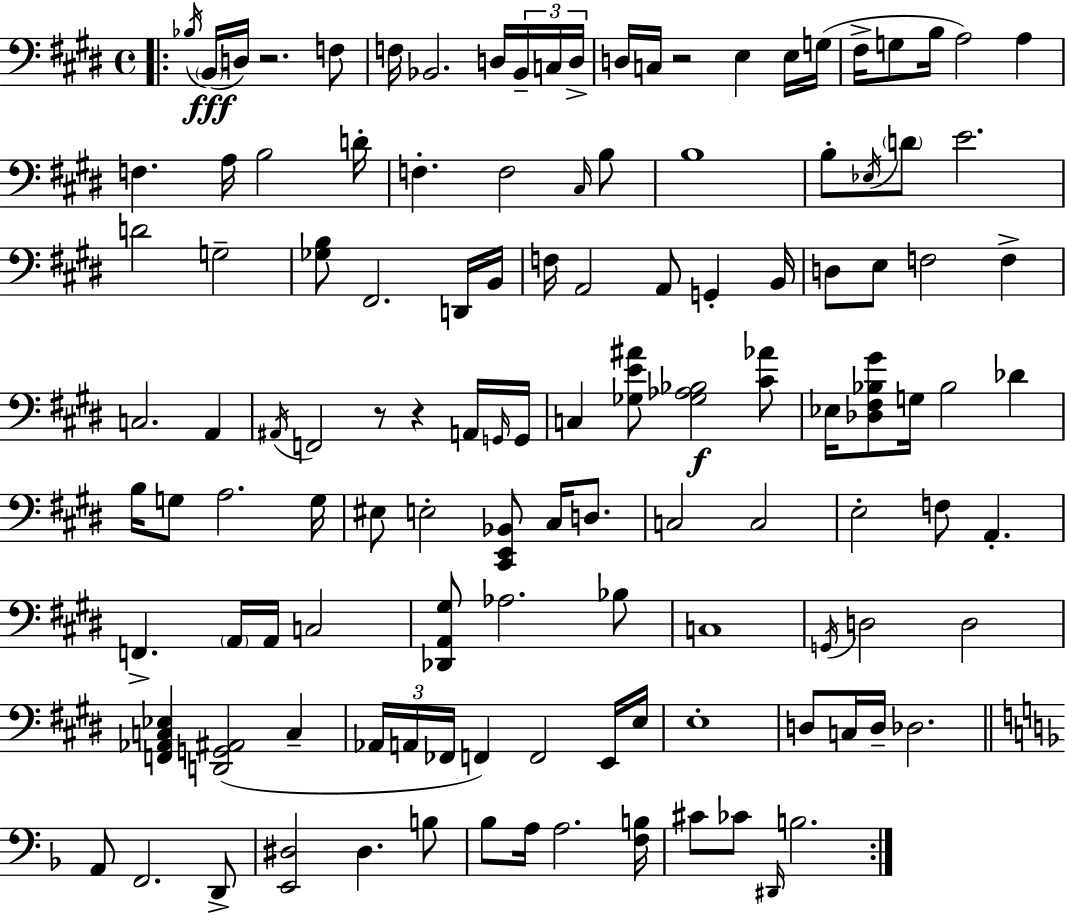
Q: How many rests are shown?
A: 4